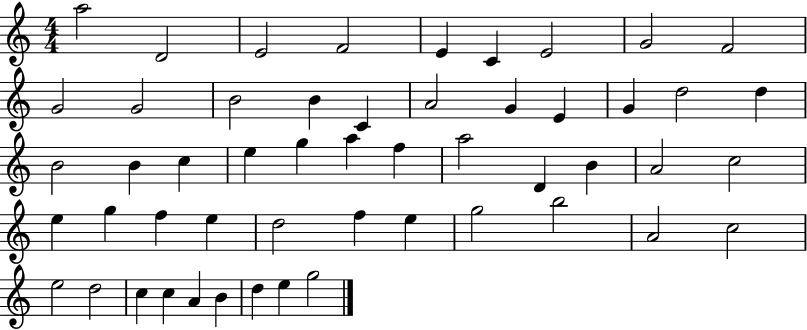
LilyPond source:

{
  \clef treble
  \numericTimeSignature
  \time 4/4
  \key c \major
  a''2 d'2 | e'2 f'2 | e'4 c'4 e'2 | g'2 f'2 | \break g'2 g'2 | b'2 b'4 c'4 | a'2 g'4 e'4 | g'4 d''2 d''4 | \break b'2 b'4 c''4 | e''4 g''4 a''4 f''4 | a''2 d'4 b'4 | a'2 c''2 | \break e''4 g''4 f''4 e''4 | d''2 f''4 e''4 | g''2 b''2 | a'2 c''2 | \break e''2 d''2 | c''4 c''4 a'4 b'4 | d''4 e''4 g''2 | \bar "|."
}